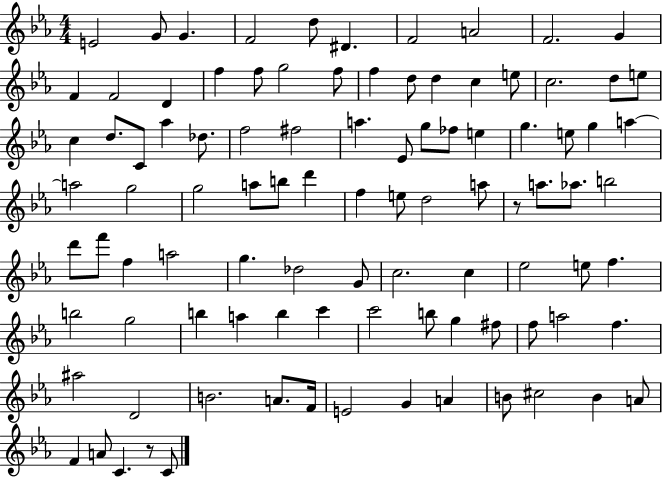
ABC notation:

X:1
T:
M:4/4
L:1/8
K:Eb
=E4 G G3 | F4 d ^D3 | F4 =A4 | F6 G2 |
F2 F4 D2 | f2 f g4 f | f2 d d2 c2 =e | c6 d =e |
c2 d3/2 C a2 _d3/2 | f4 ^f4 | =a3 E g _f =e2 | g3 =e g2 =a2- |
=a4 g4 | g4 =a =b d'2 | f2 =e d4 =a | z =a3/2 _a3/2 =b4 |
d' f' f2 =a4 | g3 _d4 G | c6 c2 | e4 =e f3 |
=b4 g4 | =b2 =a2 =b2 c'2 | c'4 =b g2 ^f | f =a4 f3 |
^a4 D4 | =B6 =A3/2 F/2 | =E4 G2 =A2 | =B ^c4 =B2 =A |
F2 =A C3 z C |]